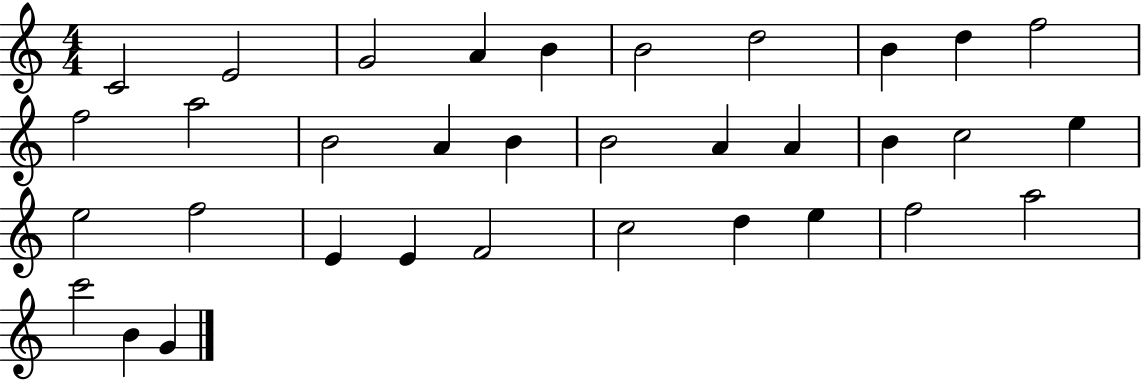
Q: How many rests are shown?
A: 0